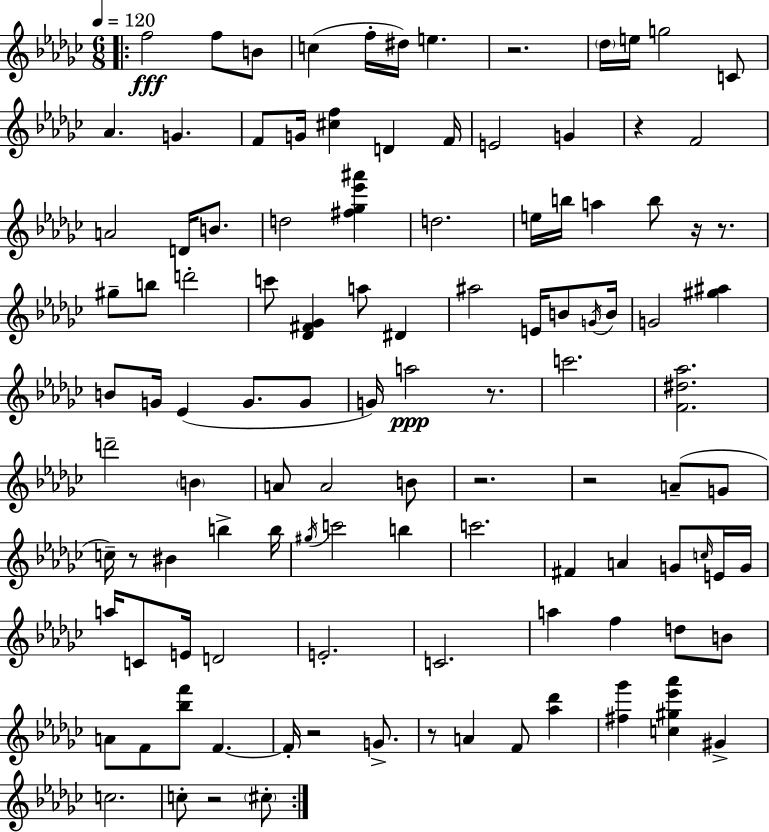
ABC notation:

X:1
T:
M:6/8
L:1/8
Q:1/4=120
K:Ebm
|: !fff!f4 f =B | (=c2 .f/2 ^d/2) =e3 | z6 | d/2 =e/2 =g4 =C |
A3 =G3 | F =G/2 [^cf]2 =D2 F/2 | =E4 =G2 | z2 F4 |
=A4 =D/2 =B3/2 | =d4 [^fge'^a']2 | =d6 | =e/2 =b/2 =a2 =b z/2 z3/2 |
!tenuto!^g =b .=d'4 | =c' [D^FG]2 =a ^D2 | ^a4 =E/2 =B {/=G/2} =B/2 | =G4 [^g^a]2 |
=B =G/2 (E2 =G3/2 =G | =G/2) !ppp!=a4 z3/2 | =c'6 | [F^da]6 |
!tenuto!=d'4 =B2 | =A =A4 =B | z6 | z4 (!tenuto!=A =G |
!tenuto!=c/2) z ^B2 !accent!=b2 =b/2 | {/^g/2} =c'4 =b2 | =c'6 | ^F2 =A2 =G {=c/2} =E/2 =G/2 |
=a/2 =C =E/2 =D4 | .=E6 | =C6 | =a2 f2 =d =B |
=A F [bf'] F3- | .F/2 z4 !accent!=G3/2 | z =A2 F [_ad']2 | [^fg']2 [=c^ge'a']2 !accent!^G2 |
=c6 | .=c z4 .^c :|